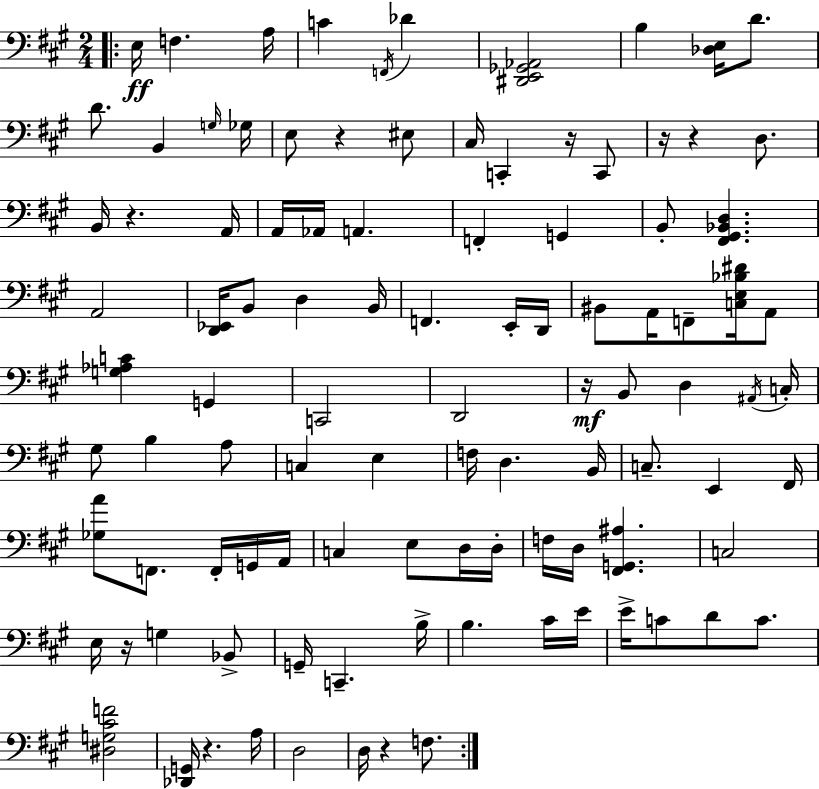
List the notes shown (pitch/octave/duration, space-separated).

E3/s F3/q. A3/s C4/q {F2/s} Db4/q [D#2,E2,Gb2,Ab2]/h B3/q [Db3,E3]/s D4/e. D4/e. B2/q {G3/s} Gb3/s E3/e R/q E#3/e C#3/s C2/q R/s C2/e R/s R/q D3/e. B2/s R/q. A2/s A2/s Ab2/s A2/q. F2/q G2/q B2/e [F#2,G#2,Bb2,D3]/q. A2/h [D2,Eb2]/s B2/e D3/q B2/s F2/q. E2/s D2/s B#2/e A2/s F2/e [C3,E3,Bb3,D#4]/s A2/e [G3,Ab3,C4]/q G2/q C2/h D2/h R/s B2/e D3/q {A#2/s} C3/s G#3/e B3/q A3/e C3/q E3/q F3/s D3/q. B2/s C3/e. E2/q F#2/s [Gb3,A4]/e F2/e. F2/s G2/s A2/s C3/q E3/e D3/s D3/s F3/s D3/s [F#2,G2,A#3]/q. C3/h E3/s R/s G3/q Bb2/e G2/s C2/q. B3/s B3/q. C#4/s E4/s E4/s C4/e D4/e C4/e. [D#3,G3,C#4,F4]/h [Db2,G2]/s R/q. A3/s D3/h D3/s R/q F3/e.